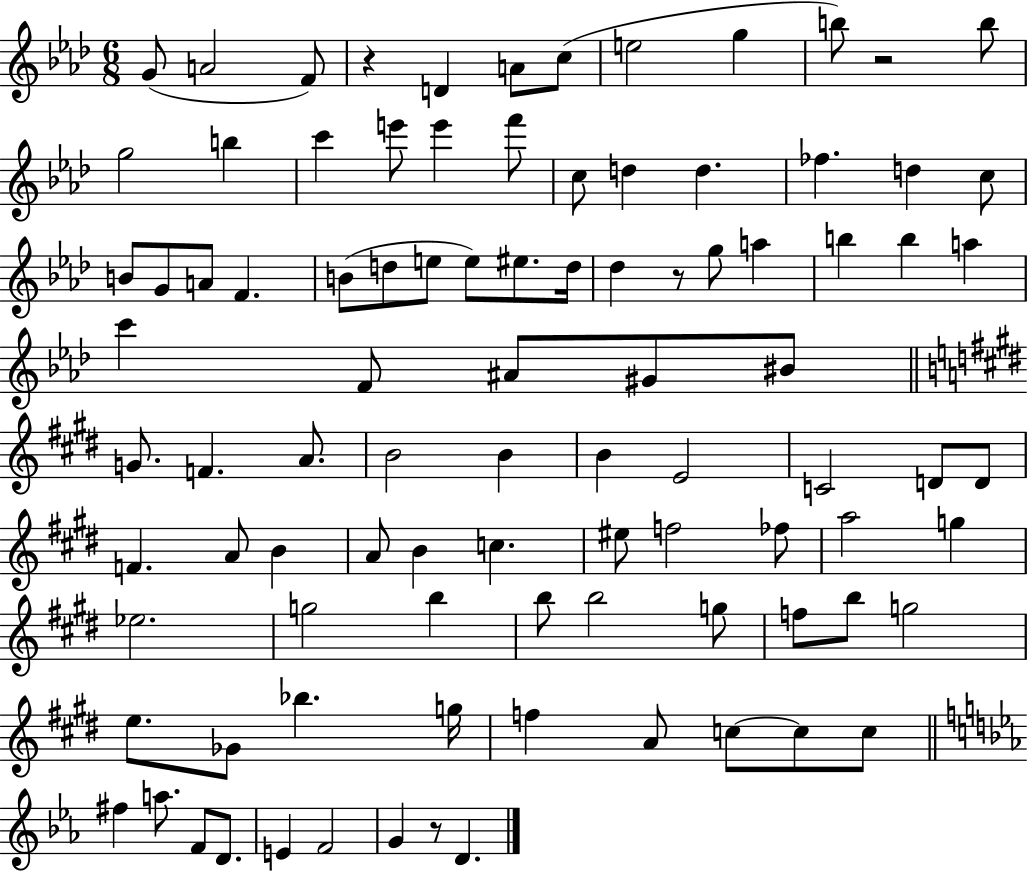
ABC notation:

X:1
T:
M:6/8
L:1/8
K:Ab
(G =A4 F) | z2 =D2 =A (c | =e4 g2 | =b) z4 =b |
g4 =b2 | c'2 =e' =e'2 f' | c =d2 =d3 | _f3 =d2 c |
=B G =A F3 | (=B =d =e =e) ^e3/2 =d/2 | d2 z g =a2 | =b2 =b2 =a2 |
c'2 F ^A ^G ^B ||
K:E
=G3/2 =F3 A3/2 | B4 B2 | B2 E4 | =C4 =D =D |
=F3 A B2 | A B2 =c3 | ^e =f4 _f | a4 =g2 |
_e6 | =g4 b2 | b b4 =g | =f b =g4 |
e3/2 _G _b3 =g/2 | =f2 A =c- =c =c ||
K:Cm
^f2 =a3/2 =F D3/2 | =E2 F4 | G2 z D3 |]